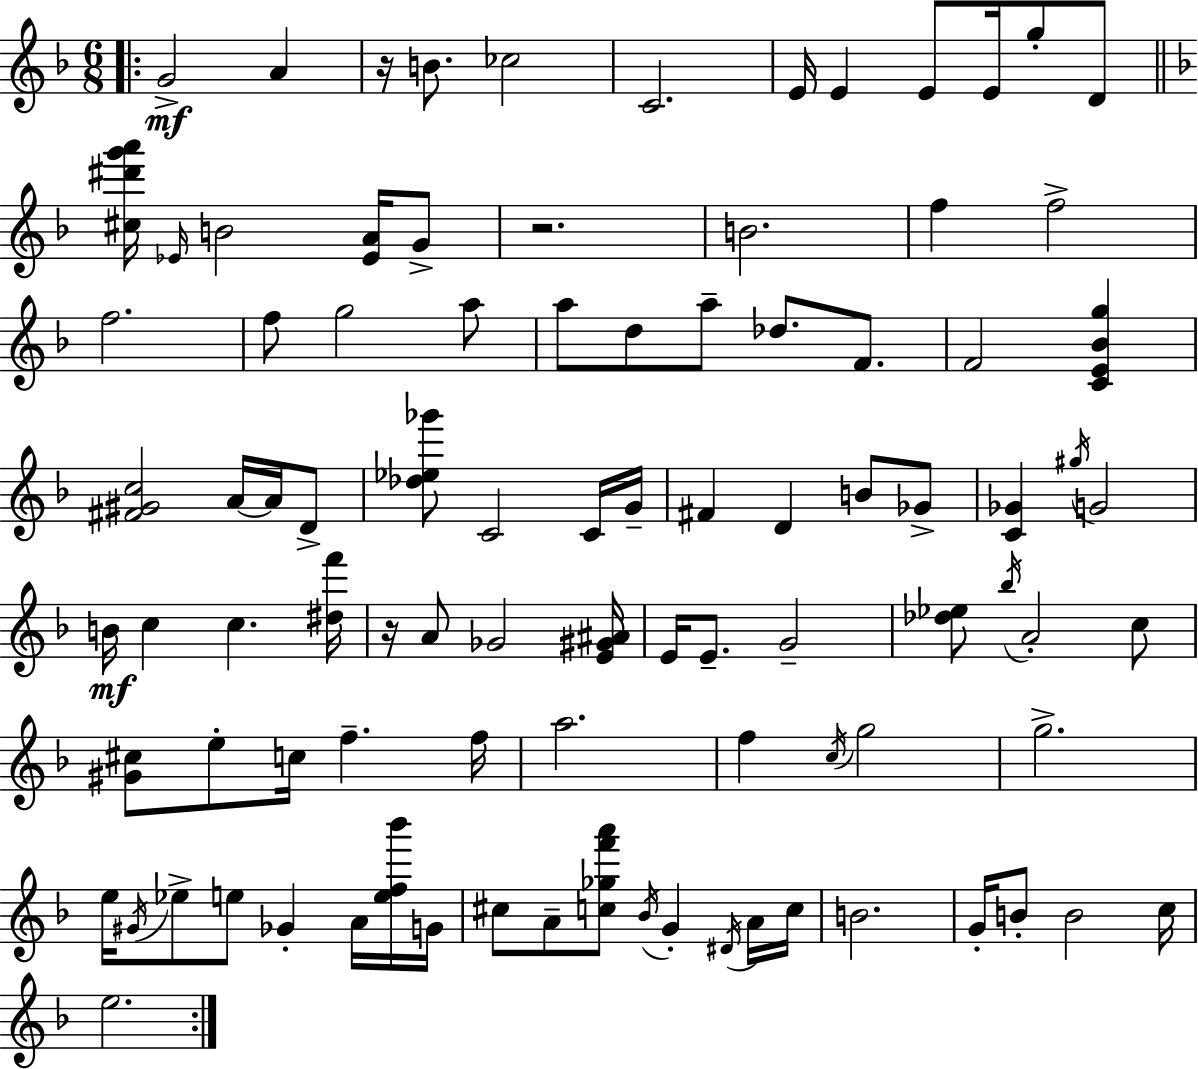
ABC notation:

X:1
T:
M:6/8
L:1/8
K:F
|: !mf!!accent!G4 A2 | z/2 =B3/2 _c4 | C6 | E/2 E2 E E/2 .g D ||
K:F
[^c^d'g'a']/2 {_E/2} =B4 [_EA]/2 !accent!G | z6 | =B6 | f2 !accent!f4 |
f6 | f g4 a | a d !tenuto!a _d3/2 F3/2 | F4 [CEBg]2 |
[^F^Gc]4 A/2- A/2 !accent!D | [_d_e_g'] C4 C/2 !tenuto!=G/2 | ^F2 D2 =B !accent!_G | [C_G]2 {/^g/2} =G4 |
!mf!=B/2 c2 c3 [^df']/2 | z/2 A _G4 [E^G^A]/2 | E/2 !tenuto!E3/2 !tenuto!G4 | [_d_e] {/b/2} .A4 c |
[^G^c] .e =c/2 !tenuto!f3 f/2 | a6 | f2 {/c/2} g4 | !accent!g6 |
e/2 {/^G/2} !accent!_e =e ._G2 A/2 [=efb']/2 =G/2 | ^c !tenuto!A [=c_gf'a'] {/B/2} .=G2 {/^D/2} A/2 =c/2 | =B6 | .G/2 .=B =B4 c/2 |
e6 :|